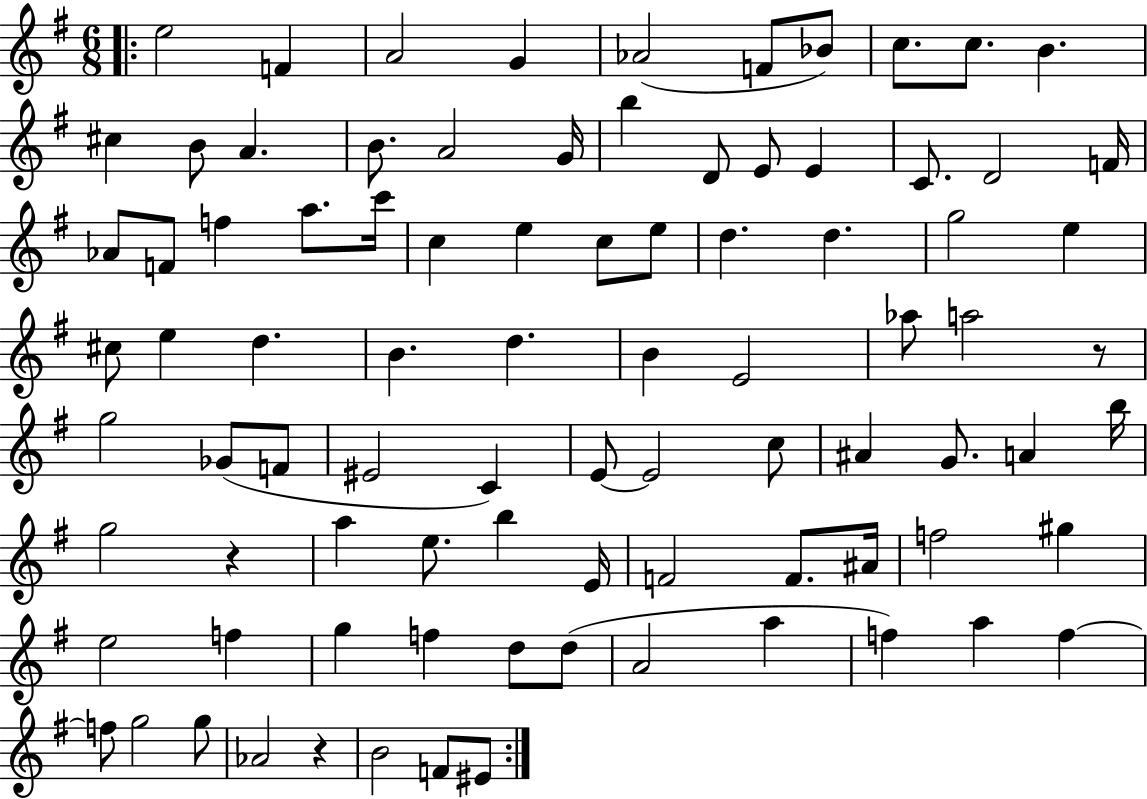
X:1
T:
M:6/8
L:1/8
K:G
|: e4 =F2 | A4 G2 | (_A4 =F _B) | c3/2 c3/2 B3 |
^c2 B A3 | B3/2 A4 G/2 | b2 D E E2 | C3/2 D4 =F/2 |
_A =F =f2 =a3/2 c'/2 | c2 e2 c e | d3 d3 | g4 e2 |
^c e2 d3 | B3 d3 | B2 E4 | _a =a4 z |
g4 (_G =F | ^E4 C2) | E- E4 c | ^A2 G3/2 =A2 b/2 |
g4 z2 | a2 e3/2 b2 E/2 | =F4 =F3/2 ^A/2 | =f4 ^g2 |
e4 =f2 | g2 =f2 d (d | A4 a2 | =f2) a2 =f2- |
=f g4 g | _A4 z2 | B4 =F ^E :|